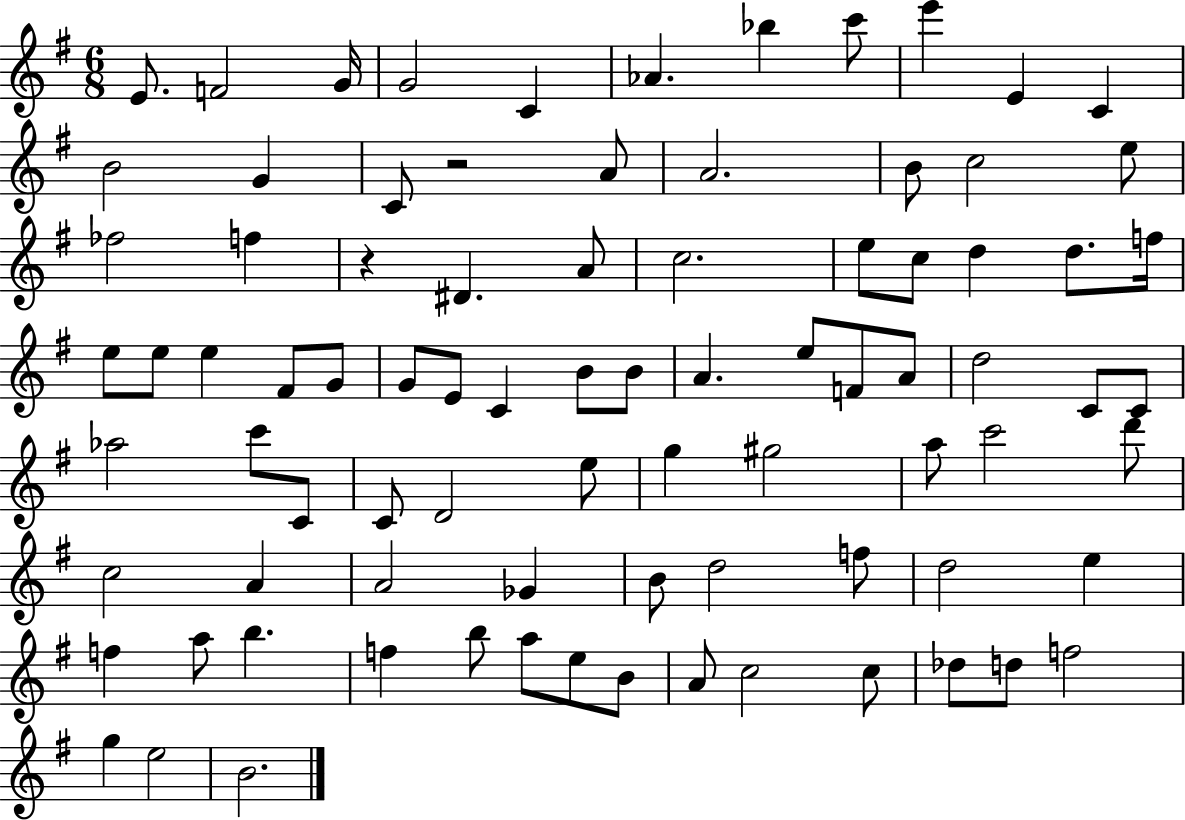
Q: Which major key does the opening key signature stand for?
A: G major